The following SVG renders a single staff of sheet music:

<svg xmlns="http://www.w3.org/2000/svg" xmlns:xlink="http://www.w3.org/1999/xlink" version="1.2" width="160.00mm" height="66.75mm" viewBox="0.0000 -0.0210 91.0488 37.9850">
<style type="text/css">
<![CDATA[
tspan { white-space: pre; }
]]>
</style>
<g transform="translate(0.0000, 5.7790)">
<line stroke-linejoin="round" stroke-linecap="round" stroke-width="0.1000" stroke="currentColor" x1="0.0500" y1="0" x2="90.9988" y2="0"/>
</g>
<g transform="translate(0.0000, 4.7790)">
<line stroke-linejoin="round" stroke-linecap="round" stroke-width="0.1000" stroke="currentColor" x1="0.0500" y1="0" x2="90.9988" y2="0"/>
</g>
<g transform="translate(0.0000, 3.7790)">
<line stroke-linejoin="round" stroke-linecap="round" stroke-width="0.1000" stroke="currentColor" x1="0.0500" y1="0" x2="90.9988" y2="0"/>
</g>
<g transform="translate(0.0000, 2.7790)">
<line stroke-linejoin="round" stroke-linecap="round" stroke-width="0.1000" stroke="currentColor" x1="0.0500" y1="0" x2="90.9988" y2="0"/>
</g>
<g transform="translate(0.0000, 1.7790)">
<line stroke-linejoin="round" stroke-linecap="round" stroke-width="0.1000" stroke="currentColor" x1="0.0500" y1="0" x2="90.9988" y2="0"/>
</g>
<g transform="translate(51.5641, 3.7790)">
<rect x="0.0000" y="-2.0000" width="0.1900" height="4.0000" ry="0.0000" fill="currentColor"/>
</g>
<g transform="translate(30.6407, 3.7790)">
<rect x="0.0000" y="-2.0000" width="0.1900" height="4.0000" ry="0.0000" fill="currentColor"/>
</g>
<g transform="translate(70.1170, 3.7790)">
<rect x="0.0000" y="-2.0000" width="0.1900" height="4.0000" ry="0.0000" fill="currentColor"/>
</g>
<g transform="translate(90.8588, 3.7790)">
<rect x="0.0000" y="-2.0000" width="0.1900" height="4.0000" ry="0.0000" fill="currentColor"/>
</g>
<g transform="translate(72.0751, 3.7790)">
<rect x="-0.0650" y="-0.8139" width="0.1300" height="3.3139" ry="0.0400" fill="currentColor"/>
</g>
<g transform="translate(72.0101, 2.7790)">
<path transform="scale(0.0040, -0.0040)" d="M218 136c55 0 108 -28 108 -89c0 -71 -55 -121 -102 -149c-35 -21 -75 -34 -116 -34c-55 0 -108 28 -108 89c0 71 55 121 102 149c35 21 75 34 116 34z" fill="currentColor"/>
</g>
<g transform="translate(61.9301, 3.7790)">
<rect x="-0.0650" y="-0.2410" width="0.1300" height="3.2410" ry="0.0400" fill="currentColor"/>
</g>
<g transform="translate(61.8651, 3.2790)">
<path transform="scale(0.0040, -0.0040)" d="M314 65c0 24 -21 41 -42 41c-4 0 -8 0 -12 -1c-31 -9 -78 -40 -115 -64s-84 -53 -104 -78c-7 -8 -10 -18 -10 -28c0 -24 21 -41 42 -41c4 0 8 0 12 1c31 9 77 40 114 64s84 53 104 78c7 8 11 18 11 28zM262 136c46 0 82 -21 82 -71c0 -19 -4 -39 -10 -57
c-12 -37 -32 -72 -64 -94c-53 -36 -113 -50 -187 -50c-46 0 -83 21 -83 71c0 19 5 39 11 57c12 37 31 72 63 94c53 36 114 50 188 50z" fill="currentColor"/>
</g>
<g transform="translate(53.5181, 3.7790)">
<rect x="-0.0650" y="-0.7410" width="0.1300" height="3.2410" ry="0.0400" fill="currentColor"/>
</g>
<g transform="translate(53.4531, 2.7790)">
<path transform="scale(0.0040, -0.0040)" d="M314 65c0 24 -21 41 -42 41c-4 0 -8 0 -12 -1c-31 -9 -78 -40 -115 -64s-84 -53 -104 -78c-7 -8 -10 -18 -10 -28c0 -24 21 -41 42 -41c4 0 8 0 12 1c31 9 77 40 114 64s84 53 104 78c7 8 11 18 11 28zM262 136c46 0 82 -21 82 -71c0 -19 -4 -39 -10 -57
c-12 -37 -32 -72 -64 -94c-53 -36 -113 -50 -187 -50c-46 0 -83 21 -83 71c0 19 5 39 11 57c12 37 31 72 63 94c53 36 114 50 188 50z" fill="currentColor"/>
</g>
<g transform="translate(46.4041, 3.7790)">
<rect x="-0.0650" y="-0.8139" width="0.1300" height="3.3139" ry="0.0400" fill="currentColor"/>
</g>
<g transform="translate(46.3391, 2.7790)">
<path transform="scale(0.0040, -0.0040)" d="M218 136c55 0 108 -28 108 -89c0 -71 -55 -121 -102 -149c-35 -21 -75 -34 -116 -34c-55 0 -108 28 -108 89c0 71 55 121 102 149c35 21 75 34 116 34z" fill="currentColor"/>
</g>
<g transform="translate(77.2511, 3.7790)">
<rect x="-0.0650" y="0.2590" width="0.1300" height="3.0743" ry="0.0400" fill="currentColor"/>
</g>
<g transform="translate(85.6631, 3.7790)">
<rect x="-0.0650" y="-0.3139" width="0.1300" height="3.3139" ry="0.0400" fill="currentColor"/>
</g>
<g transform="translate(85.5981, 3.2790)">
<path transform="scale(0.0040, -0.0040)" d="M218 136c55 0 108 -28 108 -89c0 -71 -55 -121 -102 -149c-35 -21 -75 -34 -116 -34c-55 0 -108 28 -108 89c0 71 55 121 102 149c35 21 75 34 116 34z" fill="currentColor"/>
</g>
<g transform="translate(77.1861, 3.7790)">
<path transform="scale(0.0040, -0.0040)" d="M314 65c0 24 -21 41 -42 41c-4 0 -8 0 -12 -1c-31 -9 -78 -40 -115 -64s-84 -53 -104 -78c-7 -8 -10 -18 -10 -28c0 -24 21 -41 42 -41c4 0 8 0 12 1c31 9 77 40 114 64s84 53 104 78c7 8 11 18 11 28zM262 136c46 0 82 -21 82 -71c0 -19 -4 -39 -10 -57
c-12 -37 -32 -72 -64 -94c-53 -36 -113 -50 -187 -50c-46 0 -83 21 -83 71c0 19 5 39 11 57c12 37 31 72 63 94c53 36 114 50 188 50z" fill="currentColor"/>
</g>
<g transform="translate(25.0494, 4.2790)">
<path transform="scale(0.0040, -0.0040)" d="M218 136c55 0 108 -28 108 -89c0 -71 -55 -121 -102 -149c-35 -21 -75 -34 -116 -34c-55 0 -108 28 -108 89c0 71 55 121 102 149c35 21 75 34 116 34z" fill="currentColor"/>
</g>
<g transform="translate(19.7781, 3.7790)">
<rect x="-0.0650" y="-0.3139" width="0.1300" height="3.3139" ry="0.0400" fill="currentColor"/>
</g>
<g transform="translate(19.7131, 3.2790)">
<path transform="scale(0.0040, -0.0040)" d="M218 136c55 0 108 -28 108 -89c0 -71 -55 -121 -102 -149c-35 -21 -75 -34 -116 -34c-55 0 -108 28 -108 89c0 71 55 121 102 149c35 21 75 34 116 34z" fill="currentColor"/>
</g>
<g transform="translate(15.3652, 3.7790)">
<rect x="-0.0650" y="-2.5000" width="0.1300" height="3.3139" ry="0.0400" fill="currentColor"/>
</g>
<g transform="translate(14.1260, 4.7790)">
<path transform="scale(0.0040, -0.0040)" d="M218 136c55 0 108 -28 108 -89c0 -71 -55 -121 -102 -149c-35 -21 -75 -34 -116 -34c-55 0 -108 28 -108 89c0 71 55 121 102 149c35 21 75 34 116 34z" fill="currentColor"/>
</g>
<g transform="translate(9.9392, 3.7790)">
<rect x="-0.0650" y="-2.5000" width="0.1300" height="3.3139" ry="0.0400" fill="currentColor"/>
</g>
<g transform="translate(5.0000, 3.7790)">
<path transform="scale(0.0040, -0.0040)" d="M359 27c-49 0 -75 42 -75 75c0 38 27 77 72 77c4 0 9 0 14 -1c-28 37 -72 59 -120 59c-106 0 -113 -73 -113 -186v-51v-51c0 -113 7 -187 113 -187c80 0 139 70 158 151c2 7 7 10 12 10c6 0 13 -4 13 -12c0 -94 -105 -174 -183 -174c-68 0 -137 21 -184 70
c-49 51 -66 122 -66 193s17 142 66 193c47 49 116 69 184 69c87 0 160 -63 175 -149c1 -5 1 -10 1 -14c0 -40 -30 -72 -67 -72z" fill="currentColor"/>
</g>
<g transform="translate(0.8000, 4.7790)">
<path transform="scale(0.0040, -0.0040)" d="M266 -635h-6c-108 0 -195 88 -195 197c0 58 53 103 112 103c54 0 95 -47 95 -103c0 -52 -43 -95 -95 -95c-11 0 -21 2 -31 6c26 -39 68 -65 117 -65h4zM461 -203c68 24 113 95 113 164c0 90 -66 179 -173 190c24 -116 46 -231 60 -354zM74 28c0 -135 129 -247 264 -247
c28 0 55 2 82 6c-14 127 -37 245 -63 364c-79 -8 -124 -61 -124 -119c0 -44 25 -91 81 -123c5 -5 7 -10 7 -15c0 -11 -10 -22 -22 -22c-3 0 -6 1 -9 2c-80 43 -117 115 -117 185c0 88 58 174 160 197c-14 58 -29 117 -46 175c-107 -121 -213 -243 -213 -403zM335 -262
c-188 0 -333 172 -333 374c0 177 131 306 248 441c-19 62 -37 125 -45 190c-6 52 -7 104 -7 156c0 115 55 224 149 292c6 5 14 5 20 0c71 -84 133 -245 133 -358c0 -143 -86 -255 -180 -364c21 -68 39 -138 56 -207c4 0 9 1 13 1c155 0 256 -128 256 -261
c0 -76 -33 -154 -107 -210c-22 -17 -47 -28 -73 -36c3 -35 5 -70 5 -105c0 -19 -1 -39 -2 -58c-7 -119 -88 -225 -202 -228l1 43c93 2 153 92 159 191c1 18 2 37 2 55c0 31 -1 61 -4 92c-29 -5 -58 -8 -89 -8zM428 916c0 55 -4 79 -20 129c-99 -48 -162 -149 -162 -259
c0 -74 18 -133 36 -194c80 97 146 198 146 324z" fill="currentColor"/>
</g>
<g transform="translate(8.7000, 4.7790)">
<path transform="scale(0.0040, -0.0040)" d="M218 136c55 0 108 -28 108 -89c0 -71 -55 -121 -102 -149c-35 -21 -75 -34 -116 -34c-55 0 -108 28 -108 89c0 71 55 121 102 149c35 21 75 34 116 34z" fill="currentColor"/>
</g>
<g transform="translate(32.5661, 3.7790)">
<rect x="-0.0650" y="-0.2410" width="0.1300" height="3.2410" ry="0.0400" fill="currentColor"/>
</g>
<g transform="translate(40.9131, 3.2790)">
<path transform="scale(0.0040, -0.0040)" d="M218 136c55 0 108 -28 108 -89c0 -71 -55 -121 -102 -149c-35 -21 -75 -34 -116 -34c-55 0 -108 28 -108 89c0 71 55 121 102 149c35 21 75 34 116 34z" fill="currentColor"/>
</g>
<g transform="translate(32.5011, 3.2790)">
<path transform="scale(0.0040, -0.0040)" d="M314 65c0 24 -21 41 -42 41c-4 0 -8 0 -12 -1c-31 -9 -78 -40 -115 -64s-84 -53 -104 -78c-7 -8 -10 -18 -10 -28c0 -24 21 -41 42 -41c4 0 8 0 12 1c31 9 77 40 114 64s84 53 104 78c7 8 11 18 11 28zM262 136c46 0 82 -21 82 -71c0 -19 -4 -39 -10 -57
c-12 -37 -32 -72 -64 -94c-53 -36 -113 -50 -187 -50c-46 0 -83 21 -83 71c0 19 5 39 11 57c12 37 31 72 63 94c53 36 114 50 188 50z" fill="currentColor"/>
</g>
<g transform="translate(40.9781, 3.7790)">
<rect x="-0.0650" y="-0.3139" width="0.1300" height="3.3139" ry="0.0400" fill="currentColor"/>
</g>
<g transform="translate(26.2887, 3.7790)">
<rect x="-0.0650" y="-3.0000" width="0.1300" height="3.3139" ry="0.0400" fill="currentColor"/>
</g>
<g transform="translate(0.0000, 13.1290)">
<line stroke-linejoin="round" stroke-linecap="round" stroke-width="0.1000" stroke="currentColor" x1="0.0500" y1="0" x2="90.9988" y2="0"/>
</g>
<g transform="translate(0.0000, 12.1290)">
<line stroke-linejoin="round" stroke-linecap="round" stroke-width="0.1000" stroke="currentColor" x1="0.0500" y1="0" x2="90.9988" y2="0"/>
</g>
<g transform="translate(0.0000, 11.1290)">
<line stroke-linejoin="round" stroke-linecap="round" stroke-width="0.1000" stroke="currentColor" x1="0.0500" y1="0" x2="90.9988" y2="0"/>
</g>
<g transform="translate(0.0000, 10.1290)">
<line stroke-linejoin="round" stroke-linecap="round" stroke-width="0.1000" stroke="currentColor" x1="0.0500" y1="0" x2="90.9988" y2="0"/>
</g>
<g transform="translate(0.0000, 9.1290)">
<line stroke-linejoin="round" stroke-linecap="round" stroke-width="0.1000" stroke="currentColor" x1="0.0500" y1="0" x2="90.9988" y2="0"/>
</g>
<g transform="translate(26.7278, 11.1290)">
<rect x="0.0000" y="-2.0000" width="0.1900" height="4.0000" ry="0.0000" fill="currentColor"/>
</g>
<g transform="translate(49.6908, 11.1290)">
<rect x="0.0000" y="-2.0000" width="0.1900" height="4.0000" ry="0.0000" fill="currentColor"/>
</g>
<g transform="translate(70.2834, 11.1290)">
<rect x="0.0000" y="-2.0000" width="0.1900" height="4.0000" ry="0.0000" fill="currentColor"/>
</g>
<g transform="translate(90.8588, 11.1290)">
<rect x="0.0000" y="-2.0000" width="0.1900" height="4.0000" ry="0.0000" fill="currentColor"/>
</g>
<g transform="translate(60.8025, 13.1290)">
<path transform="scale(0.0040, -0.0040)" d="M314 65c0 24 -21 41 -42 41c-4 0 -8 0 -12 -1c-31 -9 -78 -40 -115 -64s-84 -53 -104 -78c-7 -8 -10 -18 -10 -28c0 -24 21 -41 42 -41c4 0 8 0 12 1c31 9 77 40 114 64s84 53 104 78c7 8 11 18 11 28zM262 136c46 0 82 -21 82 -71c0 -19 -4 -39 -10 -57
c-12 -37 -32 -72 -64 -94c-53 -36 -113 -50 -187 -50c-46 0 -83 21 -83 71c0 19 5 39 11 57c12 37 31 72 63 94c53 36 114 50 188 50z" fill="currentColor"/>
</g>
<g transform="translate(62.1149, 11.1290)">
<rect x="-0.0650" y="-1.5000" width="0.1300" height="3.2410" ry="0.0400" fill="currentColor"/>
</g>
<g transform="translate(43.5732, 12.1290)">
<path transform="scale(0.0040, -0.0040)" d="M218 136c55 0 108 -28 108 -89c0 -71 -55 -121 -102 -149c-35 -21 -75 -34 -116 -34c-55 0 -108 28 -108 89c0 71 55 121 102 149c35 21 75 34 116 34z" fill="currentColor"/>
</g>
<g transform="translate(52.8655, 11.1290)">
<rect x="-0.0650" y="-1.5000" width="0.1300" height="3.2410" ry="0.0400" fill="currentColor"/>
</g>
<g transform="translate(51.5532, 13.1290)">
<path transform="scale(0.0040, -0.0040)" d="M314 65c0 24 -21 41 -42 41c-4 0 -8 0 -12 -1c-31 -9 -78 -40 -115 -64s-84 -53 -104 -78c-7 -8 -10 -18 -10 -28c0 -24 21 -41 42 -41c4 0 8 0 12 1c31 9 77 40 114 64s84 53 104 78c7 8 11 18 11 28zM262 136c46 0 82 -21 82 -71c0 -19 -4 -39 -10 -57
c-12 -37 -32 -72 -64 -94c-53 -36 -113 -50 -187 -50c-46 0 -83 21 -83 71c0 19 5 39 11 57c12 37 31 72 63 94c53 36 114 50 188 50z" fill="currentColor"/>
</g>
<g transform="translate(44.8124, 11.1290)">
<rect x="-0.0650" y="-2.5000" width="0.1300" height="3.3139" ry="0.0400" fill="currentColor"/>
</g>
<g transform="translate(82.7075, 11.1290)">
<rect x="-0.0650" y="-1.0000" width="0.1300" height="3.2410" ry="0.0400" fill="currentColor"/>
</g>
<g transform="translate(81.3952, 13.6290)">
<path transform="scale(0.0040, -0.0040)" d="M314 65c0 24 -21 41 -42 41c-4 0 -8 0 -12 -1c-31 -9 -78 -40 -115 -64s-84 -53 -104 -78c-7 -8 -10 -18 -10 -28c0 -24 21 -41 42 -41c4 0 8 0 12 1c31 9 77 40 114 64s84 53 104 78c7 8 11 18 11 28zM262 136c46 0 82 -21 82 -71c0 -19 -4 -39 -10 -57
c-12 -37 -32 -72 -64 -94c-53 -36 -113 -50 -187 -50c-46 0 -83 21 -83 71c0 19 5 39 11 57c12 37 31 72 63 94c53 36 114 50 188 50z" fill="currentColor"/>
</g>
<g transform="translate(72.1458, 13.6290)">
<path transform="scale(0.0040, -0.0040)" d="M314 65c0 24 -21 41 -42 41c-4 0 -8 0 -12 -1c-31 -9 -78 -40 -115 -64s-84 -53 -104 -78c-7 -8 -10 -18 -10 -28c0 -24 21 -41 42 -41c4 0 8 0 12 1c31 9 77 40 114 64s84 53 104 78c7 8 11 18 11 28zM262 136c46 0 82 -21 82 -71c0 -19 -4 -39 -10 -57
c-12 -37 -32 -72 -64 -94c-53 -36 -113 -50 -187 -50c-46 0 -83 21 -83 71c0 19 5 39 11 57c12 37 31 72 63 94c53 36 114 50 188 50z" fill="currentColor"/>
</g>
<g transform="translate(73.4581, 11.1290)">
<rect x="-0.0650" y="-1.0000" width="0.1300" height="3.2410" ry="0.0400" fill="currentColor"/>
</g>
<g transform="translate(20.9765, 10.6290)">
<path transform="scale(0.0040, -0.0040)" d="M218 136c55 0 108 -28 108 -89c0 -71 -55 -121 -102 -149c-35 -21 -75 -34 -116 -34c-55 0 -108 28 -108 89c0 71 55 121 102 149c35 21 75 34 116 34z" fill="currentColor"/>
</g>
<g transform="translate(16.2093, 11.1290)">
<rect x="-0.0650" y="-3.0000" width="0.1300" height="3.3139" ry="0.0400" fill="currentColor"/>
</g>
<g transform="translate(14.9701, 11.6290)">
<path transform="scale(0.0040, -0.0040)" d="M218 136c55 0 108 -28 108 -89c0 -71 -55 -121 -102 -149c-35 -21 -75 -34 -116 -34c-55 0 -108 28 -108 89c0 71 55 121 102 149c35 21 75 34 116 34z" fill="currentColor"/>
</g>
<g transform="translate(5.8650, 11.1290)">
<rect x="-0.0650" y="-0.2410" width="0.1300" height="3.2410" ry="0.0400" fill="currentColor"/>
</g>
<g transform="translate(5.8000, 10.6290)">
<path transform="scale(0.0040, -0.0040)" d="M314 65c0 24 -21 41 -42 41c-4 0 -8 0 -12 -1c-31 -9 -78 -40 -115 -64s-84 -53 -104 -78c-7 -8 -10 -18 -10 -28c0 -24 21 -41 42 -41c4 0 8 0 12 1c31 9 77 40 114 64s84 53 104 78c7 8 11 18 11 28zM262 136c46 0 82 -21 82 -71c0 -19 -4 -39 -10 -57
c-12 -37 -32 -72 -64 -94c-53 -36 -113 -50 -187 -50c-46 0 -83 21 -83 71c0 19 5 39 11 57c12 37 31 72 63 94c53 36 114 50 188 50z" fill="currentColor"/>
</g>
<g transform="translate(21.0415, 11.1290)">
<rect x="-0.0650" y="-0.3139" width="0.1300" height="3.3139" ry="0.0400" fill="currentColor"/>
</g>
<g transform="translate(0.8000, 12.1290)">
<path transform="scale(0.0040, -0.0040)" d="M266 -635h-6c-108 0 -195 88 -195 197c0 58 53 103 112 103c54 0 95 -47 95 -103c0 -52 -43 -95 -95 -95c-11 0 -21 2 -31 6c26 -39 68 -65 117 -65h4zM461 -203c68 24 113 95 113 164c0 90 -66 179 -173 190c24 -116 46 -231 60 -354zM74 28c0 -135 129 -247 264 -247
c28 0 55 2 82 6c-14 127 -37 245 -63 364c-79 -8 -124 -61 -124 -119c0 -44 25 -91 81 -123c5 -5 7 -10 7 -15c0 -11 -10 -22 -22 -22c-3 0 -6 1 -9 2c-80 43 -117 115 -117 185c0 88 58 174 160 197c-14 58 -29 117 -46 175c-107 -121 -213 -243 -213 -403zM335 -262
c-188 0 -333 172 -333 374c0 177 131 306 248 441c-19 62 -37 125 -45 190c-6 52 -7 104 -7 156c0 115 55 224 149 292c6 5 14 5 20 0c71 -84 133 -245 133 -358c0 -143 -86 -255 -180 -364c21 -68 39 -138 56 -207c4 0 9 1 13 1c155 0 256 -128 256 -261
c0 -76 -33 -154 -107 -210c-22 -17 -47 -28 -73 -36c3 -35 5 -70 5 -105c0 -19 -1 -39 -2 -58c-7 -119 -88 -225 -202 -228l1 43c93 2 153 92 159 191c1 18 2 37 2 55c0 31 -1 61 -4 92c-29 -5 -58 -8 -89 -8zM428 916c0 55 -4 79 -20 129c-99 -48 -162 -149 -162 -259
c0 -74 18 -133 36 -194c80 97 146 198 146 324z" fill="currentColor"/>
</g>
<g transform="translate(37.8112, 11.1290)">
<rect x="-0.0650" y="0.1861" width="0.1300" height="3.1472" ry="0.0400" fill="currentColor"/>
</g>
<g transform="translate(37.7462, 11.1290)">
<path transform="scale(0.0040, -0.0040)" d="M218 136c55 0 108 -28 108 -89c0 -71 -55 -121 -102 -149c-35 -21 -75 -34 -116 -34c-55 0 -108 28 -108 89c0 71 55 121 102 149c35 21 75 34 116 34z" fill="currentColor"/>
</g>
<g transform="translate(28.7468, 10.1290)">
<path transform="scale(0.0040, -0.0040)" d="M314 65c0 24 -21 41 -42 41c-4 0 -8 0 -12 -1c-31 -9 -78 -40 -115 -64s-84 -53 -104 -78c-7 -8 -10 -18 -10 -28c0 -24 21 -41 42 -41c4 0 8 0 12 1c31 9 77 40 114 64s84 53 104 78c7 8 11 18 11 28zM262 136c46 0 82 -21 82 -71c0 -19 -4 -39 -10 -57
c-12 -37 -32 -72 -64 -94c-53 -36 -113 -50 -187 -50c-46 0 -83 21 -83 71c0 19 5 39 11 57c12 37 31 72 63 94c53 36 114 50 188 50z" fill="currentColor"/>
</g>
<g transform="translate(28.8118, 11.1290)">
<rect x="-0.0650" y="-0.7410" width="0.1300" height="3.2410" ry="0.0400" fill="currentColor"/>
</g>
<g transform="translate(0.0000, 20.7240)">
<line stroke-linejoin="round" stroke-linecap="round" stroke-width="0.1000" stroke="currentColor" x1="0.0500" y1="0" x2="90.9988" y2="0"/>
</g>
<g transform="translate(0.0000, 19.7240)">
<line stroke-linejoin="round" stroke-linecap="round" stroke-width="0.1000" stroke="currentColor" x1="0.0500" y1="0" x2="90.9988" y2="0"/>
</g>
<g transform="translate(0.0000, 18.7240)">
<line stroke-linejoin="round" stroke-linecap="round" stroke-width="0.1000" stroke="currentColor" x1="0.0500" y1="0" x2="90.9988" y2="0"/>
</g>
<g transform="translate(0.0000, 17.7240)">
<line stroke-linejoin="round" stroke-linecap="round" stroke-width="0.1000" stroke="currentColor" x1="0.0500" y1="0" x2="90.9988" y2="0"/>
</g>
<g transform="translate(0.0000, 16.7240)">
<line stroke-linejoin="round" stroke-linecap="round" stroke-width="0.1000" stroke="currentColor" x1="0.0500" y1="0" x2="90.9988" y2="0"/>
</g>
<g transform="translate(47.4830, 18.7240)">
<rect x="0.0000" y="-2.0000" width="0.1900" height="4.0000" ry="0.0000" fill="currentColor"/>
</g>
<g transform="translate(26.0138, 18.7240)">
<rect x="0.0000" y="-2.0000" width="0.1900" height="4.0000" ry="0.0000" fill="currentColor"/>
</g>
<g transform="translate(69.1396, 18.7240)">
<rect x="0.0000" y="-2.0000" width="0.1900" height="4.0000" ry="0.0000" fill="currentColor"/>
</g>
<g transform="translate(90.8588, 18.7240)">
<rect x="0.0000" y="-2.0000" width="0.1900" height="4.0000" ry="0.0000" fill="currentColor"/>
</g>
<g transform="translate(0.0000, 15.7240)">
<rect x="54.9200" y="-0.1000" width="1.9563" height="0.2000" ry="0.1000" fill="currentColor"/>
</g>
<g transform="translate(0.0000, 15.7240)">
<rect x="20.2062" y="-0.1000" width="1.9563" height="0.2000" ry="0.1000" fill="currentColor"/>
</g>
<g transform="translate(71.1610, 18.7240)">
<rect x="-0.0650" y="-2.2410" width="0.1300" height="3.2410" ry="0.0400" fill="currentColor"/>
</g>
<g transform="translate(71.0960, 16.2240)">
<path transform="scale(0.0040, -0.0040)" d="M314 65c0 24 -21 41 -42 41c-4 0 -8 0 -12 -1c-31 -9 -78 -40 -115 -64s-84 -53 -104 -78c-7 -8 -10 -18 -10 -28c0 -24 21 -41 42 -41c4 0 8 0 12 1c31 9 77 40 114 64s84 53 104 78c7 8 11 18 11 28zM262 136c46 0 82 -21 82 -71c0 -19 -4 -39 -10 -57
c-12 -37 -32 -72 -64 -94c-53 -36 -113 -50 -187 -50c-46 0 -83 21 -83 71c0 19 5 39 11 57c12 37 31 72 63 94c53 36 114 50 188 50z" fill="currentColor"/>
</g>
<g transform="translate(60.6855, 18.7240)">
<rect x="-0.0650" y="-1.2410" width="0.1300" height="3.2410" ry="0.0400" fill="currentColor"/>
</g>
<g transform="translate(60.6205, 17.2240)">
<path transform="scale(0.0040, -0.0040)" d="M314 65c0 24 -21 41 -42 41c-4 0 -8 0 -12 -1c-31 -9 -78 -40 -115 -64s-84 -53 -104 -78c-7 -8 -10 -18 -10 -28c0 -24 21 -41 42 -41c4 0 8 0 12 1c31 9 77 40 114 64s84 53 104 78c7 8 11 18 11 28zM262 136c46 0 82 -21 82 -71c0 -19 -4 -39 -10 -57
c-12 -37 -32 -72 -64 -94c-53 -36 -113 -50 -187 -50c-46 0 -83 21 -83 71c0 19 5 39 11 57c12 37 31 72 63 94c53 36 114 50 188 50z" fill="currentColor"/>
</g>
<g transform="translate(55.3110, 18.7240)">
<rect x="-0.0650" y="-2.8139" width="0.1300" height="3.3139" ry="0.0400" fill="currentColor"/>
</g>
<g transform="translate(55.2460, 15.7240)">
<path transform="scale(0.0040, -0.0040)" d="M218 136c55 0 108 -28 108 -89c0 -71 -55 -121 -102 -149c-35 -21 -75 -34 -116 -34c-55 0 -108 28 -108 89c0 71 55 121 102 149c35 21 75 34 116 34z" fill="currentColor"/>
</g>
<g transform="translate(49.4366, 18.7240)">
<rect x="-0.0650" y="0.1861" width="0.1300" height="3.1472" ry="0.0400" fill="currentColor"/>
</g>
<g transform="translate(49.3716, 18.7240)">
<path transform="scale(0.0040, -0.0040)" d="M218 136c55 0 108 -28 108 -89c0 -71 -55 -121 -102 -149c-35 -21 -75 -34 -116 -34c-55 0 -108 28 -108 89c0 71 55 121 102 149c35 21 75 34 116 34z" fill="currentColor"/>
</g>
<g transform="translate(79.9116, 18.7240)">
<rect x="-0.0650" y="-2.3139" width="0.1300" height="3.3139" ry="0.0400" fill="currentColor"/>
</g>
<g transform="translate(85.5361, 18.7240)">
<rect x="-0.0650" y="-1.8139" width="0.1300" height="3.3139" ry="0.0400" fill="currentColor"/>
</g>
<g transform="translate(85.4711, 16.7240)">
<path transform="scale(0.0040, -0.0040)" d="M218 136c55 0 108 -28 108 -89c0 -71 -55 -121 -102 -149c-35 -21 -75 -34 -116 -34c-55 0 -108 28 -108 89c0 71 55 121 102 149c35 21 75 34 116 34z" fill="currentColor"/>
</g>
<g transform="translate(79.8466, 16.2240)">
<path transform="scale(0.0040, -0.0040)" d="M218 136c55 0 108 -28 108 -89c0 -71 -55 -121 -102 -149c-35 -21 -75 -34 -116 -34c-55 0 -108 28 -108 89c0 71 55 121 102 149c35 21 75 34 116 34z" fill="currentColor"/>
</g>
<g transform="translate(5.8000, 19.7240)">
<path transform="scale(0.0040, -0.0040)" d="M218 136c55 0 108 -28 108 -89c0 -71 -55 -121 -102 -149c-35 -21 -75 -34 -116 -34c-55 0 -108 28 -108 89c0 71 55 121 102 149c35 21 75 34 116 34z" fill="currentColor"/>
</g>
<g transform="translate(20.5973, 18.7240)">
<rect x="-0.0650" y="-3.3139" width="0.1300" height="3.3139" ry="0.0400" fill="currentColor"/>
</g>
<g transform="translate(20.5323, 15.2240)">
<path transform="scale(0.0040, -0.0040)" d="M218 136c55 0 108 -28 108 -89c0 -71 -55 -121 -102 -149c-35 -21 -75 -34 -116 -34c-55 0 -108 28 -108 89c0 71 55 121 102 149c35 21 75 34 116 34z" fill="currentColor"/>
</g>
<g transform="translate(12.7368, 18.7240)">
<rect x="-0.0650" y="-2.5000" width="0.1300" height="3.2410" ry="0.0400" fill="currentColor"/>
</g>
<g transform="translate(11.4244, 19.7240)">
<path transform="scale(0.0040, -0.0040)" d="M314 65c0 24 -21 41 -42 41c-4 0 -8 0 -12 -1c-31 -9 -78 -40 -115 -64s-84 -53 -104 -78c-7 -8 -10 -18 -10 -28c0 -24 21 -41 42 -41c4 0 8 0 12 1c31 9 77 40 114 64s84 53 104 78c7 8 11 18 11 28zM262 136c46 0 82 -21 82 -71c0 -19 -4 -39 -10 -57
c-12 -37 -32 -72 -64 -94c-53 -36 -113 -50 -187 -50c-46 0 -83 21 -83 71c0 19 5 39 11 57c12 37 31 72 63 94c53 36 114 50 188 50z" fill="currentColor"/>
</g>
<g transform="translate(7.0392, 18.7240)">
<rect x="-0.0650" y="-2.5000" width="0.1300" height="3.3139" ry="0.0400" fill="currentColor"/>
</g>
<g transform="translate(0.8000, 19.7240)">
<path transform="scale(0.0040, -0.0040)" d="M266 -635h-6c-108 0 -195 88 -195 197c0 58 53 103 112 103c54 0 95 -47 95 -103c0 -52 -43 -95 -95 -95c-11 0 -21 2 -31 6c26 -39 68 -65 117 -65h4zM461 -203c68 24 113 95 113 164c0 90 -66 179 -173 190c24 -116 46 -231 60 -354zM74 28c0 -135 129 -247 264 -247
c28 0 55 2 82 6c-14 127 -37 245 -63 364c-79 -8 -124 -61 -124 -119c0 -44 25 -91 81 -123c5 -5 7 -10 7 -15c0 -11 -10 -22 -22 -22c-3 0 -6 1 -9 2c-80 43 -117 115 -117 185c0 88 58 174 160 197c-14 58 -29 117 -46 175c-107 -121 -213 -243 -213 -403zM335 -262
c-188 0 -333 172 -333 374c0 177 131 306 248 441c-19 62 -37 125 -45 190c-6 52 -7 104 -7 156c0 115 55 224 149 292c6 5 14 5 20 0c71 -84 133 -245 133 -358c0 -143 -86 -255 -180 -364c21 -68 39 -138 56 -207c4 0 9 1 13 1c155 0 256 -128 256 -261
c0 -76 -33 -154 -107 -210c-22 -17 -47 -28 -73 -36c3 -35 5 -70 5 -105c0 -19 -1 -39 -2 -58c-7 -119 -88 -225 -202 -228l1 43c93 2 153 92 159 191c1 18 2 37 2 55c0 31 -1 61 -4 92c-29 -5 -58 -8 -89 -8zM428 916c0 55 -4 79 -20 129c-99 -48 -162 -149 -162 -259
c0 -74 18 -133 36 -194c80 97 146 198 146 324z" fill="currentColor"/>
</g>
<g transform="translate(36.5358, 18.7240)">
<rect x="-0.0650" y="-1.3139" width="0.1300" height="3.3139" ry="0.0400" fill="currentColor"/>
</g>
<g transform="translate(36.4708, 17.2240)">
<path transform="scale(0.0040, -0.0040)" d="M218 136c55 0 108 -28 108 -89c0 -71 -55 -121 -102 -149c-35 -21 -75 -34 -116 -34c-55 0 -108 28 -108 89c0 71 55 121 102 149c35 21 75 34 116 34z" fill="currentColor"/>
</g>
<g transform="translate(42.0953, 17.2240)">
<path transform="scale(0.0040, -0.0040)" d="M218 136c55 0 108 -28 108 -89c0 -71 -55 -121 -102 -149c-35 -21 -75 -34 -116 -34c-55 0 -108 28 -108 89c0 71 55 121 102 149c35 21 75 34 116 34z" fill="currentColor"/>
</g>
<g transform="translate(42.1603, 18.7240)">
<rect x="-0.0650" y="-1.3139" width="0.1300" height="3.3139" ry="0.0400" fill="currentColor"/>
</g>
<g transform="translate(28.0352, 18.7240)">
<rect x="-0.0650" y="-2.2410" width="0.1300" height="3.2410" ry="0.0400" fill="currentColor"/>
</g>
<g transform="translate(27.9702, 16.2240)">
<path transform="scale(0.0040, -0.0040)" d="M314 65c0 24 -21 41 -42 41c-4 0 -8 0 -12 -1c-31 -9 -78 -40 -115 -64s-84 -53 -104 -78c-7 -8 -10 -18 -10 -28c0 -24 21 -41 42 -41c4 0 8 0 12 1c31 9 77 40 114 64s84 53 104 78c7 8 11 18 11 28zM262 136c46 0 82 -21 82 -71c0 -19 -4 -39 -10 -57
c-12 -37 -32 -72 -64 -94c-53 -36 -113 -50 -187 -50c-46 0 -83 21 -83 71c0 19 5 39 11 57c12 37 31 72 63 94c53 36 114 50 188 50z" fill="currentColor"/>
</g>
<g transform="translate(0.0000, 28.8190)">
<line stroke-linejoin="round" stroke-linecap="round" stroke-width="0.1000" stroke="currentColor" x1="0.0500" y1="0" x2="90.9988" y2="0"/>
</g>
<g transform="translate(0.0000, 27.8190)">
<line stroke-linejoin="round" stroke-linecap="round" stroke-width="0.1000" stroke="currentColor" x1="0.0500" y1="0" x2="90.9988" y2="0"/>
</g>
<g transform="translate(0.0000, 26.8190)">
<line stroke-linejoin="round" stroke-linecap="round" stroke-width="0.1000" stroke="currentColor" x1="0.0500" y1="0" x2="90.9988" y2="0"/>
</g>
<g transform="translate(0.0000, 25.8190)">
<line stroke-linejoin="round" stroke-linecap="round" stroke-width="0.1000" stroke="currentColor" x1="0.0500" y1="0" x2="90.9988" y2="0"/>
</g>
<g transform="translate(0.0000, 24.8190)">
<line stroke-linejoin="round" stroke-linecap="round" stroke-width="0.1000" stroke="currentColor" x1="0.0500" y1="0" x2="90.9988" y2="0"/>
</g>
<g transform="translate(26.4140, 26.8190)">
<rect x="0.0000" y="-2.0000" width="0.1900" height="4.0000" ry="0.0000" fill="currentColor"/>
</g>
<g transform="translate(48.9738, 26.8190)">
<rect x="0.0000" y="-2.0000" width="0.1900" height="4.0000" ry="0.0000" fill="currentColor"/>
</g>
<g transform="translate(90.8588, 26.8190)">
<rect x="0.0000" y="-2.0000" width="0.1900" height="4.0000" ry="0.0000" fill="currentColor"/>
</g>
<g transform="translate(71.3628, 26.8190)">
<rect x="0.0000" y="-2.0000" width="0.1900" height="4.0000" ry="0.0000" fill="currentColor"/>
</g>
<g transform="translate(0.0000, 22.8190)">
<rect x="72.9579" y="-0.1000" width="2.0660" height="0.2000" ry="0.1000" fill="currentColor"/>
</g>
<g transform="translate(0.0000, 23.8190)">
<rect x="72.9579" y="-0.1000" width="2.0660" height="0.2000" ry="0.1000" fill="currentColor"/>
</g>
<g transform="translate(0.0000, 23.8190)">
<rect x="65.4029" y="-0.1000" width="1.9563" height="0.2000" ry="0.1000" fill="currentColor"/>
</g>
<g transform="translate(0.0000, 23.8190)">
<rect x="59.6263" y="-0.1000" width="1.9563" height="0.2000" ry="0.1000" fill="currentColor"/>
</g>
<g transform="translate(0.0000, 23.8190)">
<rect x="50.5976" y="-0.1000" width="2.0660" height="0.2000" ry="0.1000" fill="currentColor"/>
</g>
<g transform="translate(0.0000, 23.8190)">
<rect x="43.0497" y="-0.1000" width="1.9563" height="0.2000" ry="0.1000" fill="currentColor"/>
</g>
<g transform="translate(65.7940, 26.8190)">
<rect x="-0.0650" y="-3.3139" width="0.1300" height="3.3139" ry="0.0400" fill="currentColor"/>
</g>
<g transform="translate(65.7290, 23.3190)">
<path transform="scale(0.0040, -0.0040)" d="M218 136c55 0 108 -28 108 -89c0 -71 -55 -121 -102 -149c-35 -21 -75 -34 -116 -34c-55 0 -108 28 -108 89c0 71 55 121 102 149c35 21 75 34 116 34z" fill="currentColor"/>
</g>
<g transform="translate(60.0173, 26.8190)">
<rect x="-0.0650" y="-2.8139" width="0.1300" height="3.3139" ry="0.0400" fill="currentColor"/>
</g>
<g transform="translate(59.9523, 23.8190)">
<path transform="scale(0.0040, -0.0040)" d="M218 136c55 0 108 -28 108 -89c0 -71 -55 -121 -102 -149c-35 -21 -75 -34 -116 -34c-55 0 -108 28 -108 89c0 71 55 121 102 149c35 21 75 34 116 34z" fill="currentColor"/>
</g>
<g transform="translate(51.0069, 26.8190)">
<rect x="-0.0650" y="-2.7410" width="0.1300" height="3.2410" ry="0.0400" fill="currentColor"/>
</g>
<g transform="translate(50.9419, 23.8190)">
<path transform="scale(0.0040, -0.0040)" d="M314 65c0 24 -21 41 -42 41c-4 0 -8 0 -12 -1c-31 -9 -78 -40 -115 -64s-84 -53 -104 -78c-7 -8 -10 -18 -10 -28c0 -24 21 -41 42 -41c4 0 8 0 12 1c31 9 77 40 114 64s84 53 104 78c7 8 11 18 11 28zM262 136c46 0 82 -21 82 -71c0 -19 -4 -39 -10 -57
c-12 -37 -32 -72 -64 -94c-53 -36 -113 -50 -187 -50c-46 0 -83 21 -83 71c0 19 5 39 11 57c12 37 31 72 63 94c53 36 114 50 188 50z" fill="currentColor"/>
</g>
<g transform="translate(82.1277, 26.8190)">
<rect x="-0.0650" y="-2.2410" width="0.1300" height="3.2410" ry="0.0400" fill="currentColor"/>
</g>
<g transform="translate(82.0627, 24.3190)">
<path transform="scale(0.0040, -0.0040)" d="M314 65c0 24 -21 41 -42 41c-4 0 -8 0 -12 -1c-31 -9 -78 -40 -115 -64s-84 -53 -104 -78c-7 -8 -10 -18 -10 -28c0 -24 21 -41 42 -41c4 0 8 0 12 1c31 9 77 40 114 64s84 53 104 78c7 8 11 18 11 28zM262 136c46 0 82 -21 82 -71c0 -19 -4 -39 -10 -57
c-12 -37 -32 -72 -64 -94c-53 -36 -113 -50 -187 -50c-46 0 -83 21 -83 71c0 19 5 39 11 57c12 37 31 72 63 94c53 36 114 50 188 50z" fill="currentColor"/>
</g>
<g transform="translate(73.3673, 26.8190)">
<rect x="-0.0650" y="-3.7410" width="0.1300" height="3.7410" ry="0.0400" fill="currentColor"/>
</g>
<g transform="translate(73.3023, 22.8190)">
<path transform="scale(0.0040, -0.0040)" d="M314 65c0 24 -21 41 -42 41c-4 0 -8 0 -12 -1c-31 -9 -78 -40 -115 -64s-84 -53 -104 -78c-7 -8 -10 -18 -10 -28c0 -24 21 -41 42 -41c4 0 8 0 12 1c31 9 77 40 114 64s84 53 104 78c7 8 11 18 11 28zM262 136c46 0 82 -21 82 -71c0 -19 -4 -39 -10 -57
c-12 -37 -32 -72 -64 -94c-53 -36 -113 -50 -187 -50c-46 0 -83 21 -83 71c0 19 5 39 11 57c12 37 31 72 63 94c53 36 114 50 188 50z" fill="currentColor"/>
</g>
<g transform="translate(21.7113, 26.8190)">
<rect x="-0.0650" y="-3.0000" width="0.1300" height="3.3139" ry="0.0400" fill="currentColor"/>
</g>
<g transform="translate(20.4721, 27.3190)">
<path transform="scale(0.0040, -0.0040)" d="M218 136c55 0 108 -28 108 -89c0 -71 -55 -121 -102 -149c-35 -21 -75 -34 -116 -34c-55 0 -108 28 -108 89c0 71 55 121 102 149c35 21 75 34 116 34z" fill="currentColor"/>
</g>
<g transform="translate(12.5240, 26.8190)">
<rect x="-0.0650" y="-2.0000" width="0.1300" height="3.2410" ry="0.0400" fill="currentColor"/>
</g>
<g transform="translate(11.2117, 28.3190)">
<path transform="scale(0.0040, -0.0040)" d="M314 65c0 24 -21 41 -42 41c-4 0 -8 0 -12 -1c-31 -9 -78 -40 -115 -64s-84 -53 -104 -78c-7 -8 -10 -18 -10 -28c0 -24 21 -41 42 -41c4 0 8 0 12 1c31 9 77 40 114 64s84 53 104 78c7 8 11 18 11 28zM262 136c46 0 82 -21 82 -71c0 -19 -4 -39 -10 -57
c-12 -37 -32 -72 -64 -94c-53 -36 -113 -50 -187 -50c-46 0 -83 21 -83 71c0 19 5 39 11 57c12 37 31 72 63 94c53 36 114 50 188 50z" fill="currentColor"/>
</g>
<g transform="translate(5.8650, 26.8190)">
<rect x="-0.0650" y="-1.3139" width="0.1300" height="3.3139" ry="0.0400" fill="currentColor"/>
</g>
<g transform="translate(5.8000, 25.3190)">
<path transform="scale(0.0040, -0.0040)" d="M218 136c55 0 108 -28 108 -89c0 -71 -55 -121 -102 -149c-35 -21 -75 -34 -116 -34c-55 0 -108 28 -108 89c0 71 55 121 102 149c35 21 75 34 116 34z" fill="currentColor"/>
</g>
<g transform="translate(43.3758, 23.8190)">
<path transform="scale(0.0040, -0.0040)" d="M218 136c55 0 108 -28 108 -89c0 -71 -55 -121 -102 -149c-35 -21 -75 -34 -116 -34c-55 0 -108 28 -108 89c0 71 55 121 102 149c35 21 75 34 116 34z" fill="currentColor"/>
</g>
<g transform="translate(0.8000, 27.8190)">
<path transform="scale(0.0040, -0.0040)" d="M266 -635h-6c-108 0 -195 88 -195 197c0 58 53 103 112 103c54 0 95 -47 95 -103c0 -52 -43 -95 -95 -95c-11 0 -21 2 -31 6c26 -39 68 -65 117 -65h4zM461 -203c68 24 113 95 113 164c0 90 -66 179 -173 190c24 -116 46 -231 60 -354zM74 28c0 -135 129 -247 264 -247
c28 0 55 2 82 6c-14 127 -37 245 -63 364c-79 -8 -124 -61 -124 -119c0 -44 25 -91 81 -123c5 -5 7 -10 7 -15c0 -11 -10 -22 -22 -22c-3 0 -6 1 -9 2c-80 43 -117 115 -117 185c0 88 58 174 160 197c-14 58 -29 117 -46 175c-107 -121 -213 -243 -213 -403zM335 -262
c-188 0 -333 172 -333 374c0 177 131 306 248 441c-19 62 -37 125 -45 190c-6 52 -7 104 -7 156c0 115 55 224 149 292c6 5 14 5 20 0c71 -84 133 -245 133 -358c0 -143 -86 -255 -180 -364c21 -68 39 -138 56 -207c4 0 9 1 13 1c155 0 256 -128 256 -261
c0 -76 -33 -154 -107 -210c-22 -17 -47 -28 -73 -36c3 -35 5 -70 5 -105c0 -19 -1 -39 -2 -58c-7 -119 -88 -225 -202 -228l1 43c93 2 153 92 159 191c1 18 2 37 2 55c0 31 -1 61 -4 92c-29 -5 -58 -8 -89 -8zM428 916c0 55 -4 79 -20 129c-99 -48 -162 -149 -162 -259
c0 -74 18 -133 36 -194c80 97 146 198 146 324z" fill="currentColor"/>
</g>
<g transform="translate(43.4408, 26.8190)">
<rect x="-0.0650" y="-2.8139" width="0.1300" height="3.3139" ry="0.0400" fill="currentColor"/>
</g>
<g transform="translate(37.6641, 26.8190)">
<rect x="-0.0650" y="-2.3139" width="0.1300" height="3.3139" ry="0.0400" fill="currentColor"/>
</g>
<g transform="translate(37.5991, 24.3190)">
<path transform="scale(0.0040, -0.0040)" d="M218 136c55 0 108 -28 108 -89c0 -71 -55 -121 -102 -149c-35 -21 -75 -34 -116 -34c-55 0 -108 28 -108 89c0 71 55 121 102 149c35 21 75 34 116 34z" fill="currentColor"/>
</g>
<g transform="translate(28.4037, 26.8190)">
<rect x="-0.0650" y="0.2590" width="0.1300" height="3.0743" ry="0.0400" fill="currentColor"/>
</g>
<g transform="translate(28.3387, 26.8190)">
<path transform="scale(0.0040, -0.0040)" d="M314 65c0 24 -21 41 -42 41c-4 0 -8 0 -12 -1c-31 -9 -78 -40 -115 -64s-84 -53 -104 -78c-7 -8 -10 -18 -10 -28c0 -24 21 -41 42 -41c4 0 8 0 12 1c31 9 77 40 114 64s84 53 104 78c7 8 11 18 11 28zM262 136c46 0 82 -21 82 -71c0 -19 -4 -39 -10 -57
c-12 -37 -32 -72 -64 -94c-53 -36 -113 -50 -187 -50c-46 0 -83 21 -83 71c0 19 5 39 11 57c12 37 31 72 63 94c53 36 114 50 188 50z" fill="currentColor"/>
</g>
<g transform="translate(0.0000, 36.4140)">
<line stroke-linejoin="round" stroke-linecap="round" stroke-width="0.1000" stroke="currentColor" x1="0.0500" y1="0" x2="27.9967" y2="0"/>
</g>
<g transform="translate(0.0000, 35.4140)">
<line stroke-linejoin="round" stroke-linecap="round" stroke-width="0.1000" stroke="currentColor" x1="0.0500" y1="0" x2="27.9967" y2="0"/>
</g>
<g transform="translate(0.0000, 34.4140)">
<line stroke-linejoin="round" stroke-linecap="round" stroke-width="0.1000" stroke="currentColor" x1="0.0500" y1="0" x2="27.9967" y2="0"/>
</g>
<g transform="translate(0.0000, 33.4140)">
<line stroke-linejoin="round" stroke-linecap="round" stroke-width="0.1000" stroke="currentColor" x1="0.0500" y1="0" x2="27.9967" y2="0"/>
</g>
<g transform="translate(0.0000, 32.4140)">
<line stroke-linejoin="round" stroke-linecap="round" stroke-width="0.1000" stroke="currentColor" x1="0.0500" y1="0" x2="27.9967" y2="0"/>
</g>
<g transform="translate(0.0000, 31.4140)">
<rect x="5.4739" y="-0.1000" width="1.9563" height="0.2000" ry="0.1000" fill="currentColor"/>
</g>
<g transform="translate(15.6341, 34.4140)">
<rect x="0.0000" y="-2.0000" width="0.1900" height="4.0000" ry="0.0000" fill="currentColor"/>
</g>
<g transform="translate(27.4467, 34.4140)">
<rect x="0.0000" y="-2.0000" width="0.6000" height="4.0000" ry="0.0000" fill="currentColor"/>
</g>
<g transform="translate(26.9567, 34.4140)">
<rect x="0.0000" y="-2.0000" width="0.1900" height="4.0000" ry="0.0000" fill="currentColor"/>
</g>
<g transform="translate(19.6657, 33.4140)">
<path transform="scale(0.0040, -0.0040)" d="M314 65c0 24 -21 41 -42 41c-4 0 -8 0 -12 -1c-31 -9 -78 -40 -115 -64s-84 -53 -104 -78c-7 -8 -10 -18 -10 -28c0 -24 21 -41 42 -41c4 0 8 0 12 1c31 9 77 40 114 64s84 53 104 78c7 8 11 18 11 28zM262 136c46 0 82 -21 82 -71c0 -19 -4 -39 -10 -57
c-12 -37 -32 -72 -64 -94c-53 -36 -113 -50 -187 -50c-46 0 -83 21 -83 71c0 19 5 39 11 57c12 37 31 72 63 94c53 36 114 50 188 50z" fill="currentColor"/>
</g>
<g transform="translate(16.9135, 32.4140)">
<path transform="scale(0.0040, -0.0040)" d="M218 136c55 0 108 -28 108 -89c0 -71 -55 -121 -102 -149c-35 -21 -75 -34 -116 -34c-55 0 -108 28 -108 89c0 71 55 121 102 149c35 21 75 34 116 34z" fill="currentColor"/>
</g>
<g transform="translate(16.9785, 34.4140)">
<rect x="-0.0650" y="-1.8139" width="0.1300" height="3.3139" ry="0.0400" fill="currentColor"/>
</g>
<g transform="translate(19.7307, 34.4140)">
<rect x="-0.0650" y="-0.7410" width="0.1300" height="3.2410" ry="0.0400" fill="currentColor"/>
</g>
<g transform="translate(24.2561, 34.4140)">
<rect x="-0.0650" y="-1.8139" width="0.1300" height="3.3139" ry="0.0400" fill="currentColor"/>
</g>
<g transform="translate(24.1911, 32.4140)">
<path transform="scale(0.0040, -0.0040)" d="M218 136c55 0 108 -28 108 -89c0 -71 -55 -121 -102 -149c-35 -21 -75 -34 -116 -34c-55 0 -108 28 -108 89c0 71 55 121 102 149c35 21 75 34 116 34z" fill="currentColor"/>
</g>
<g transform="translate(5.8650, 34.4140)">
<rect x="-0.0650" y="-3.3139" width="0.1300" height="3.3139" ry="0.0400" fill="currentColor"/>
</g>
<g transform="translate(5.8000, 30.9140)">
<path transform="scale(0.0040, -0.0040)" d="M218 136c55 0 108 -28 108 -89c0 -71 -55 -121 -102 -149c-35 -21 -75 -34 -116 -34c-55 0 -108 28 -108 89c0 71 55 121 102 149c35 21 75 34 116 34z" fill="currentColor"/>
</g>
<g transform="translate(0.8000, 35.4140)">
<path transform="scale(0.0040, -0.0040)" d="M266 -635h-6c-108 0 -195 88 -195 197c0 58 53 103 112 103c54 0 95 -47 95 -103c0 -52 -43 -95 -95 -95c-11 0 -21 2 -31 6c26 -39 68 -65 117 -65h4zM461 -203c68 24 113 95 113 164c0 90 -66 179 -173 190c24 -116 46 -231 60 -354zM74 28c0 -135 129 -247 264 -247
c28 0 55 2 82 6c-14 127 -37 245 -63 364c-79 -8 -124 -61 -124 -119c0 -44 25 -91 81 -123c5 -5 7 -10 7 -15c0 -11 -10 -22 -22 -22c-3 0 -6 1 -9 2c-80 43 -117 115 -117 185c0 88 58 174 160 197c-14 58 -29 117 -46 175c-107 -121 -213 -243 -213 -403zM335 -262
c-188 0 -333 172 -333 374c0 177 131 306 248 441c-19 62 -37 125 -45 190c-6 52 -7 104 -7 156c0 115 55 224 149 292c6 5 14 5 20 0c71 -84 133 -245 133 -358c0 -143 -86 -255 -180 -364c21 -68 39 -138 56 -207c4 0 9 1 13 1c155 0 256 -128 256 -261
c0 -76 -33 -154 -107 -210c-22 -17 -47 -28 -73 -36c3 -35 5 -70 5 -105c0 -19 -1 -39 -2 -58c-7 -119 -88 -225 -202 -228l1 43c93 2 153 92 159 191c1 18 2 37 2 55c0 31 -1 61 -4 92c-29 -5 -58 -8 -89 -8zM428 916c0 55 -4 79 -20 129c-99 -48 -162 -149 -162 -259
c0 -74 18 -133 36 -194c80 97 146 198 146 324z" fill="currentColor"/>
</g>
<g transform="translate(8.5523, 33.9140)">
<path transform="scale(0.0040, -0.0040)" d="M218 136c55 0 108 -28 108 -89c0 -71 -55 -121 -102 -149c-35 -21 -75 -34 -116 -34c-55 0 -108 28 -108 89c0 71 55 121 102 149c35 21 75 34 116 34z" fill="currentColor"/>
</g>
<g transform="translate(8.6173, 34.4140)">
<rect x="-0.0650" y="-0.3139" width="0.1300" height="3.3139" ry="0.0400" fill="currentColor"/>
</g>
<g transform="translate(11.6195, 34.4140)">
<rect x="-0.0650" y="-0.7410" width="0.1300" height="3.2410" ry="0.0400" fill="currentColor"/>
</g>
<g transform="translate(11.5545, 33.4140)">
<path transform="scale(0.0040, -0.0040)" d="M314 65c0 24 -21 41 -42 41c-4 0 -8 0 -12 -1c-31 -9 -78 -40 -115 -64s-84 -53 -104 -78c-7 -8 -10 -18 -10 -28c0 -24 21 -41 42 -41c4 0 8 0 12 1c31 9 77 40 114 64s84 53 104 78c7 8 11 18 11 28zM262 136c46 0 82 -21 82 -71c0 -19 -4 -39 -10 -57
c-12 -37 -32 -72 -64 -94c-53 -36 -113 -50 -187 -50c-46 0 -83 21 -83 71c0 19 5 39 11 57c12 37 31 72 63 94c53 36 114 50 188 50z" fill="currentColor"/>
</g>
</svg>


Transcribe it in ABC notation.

X:1
T:
M:C
L:1/8
K:C
G2 G2 c2 A2 | c4 c2 d2 | d4 c4 | d2 B4 c2 |
c4 A2 c2 | d4 B2 G2 | E4 E4 | D4 D4 |
G2 G4 b2 | g4 e2 e2 | B2 a2 e4 | g4 g2 f2 |
e2 F4 A2 | B4 g2 a2 | a4 a2 b2 | c'4 g4 |
b2 c2 d4 | f2 d4 f2 |]